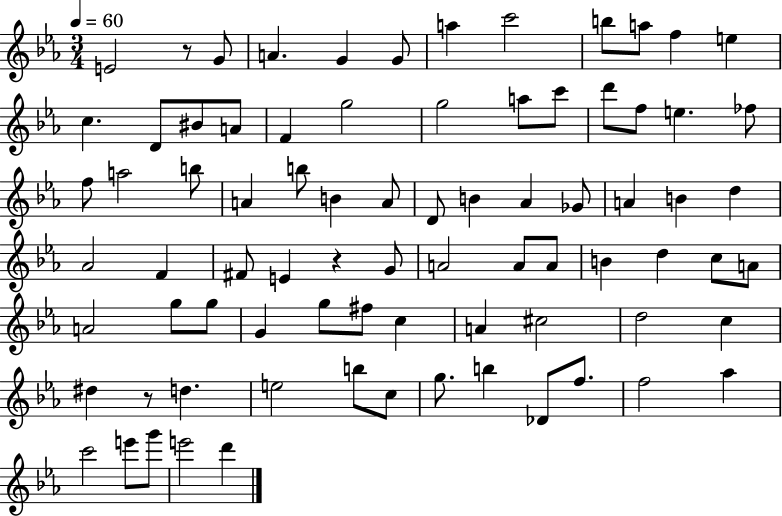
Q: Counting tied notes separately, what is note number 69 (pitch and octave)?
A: Db4